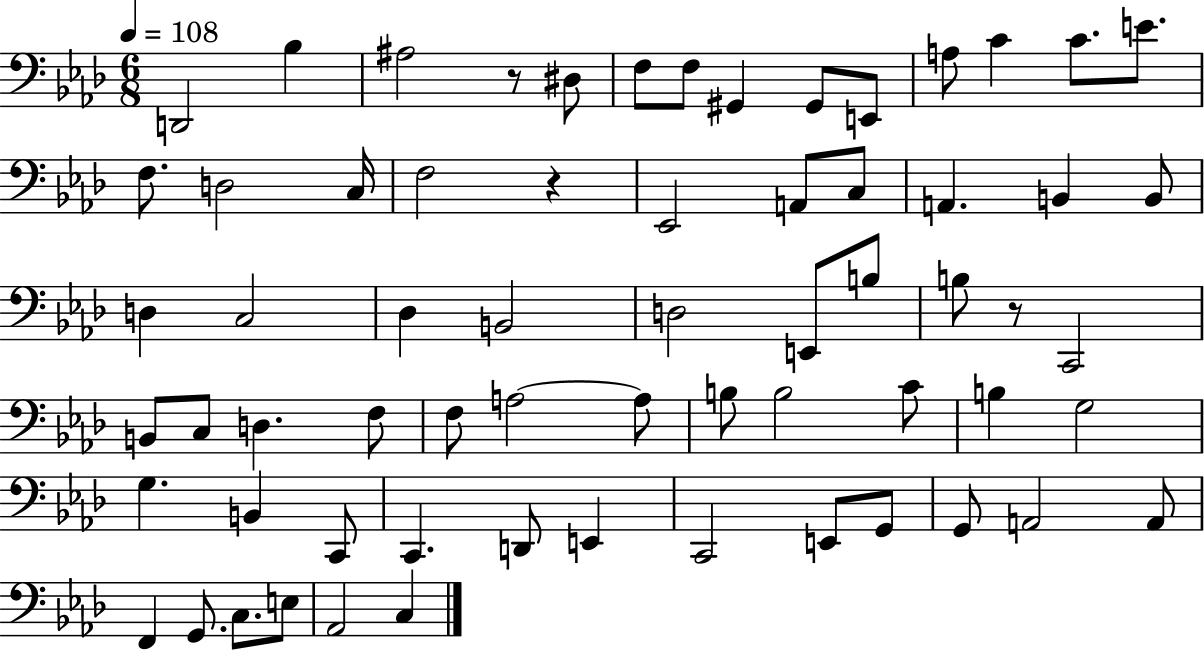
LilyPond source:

{
  \clef bass
  \numericTimeSignature
  \time 6/8
  \key aes \major
  \tempo 4 = 108
  d,2 bes4 | ais2 r8 dis8 | f8 f8 gis,4 gis,8 e,8 | a8 c'4 c'8. e'8. | \break f8. d2 c16 | f2 r4 | ees,2 a,8 c8 | a,4. b,4 b,8 | \break d4 c2 | des4 b,2 | d2 e,8 b8 | b8 r8 c,2 | \break b,8 c8 d4. f8 | f8 a2~ a8 | b8 b2 c'8 | b4 g2 | \break g4. b,4 c,8 | c,4. d,8 e,4 | c,2 e,8 g,8 | g,8 a,2 a,8 | \break f,4 g,8. c8. e8 | aes,2 c4 | \bar "|."
}